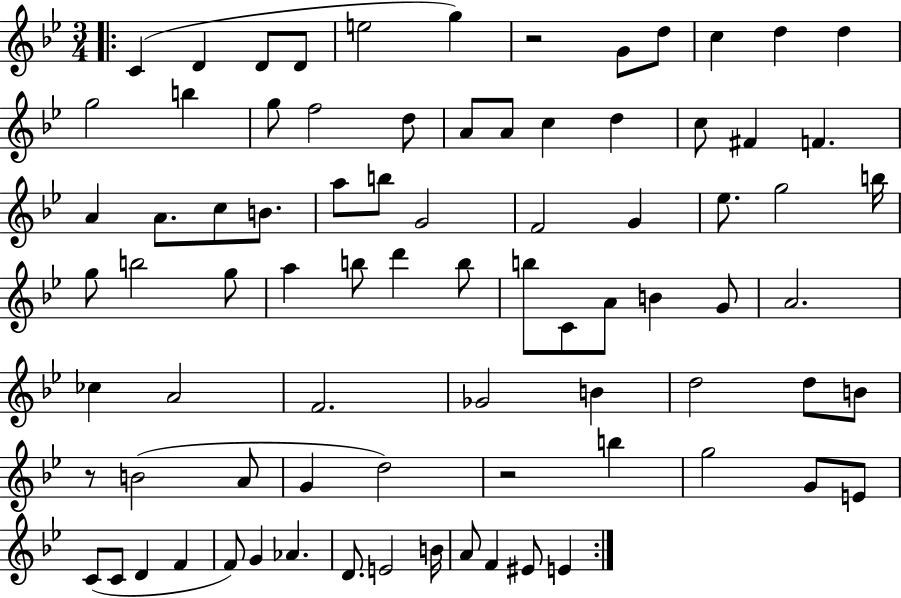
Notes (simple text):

C4/q D4/q D4/e D4/e E5/h G5/q R/h G4/e D5/e C5/q D5/q D5/q G5/h B5/q G5/e F5/h D5/e A4/e A4/e C5/q D5/q C5/e F#4/q F4/q. A4/q A4/e. C5/e B4/e. A5/e B5/e G4/h F4/h G4/q Eb5/e. G5/h B5/s G5/e B5/h G5/e A5/q B5/e D6/q B5/e B5/e C4/e A4/e B4/q G4/e A4/h. Cb5/q A4/h F4/h. Gb4/h B4/q D5/h D5/e B4/e R/e B4/h A4/e G4/q D5/h R/h B5/q G5/h G4/e E4/e C4/e C4/e D4/q F4/q F4/e G4/q Ab4/q. D4/e. E4/h B4/s A4/e F4/q E#4/e E4/q